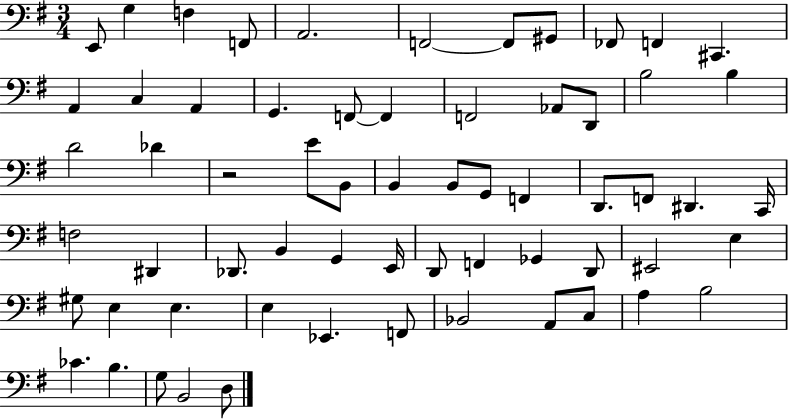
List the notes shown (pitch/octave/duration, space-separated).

E2/e G3/q F3/q F2/e A2/h. F2/h F2/e G#2/e Fb2/e F2/q C#2/q. A2/q C3/q A2/q G2/q. F2/e F2/q F2/h Ab2/e D2/e B3/h B3/q D4/h Db4/q R/h E4/e B2/e B2/q B2/e G2/e F2/q D2/e. F2/e D#2/q. C2/s F3/h D#2/q Db2/e. B2/q G2/q E2/s D2/e F2/q Gb2/q D2/e E#2/h E3/q G#3/e E3/q E3/q. E3/q Eb2/q. F2/e Bb2/h A2/e C3/e A3/q B3/h Cb4/q. B3/q. G3/e B2/h D3/e